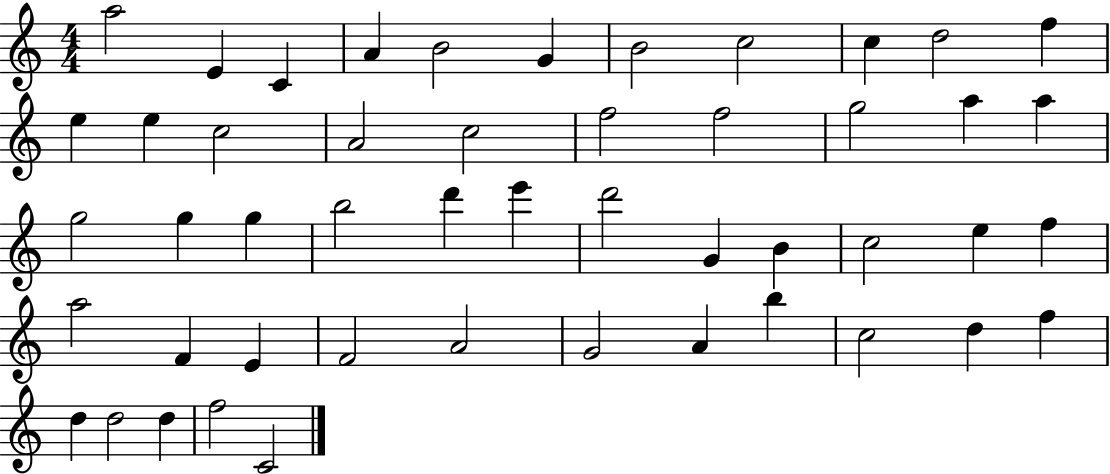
{
  \clef treble
  \numericTimeSignature
  \time 4/4
  \key c \major
  a''2 e'4 c'4 | a'4 b'2 g'4 | b'2 c''2 | c''4 d''2 f''4 | \break e''4 e''4 c''2 | a'2 c''2 | f''2 f''2 | g''2 a''4 a''4 | \break g''2 g''4 g''4 | b''2 d'''4 e'''4 | d'''2 g'4 b'4 | c''2 e''4 f''4 | \break a''2 f'4 e'4 | f'2 a'2 | g'2 a'4 b''4 | c''2 d''4 f''4 | \break d''4 d''2 d''4 | f''2 c'2 | \bar "|."
}